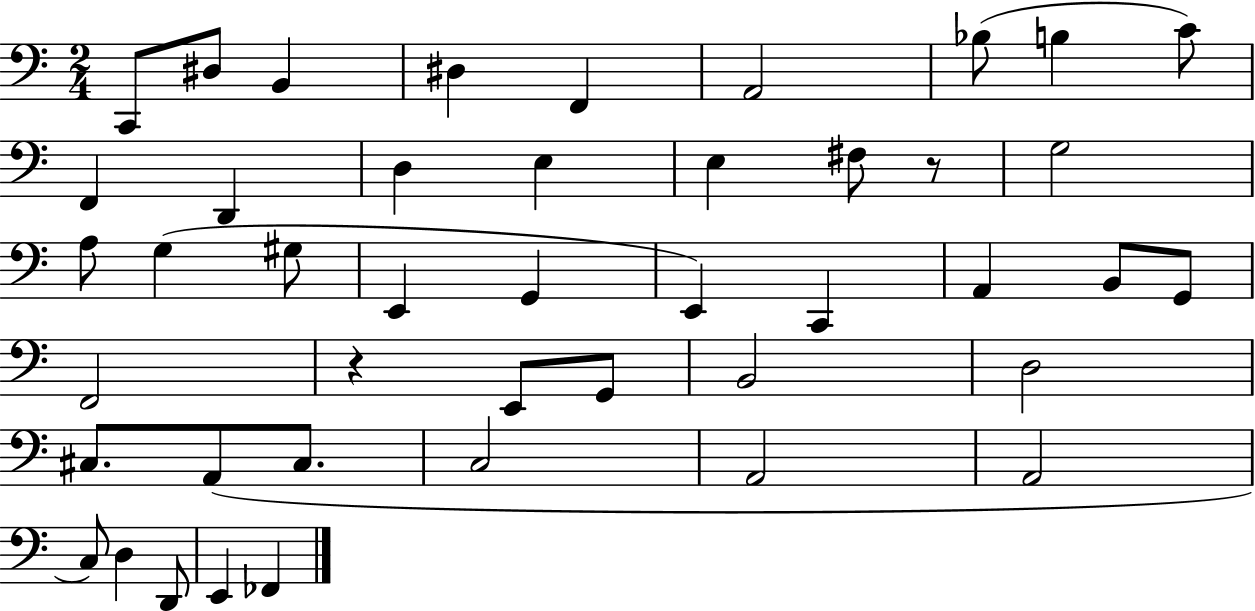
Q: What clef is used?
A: bass